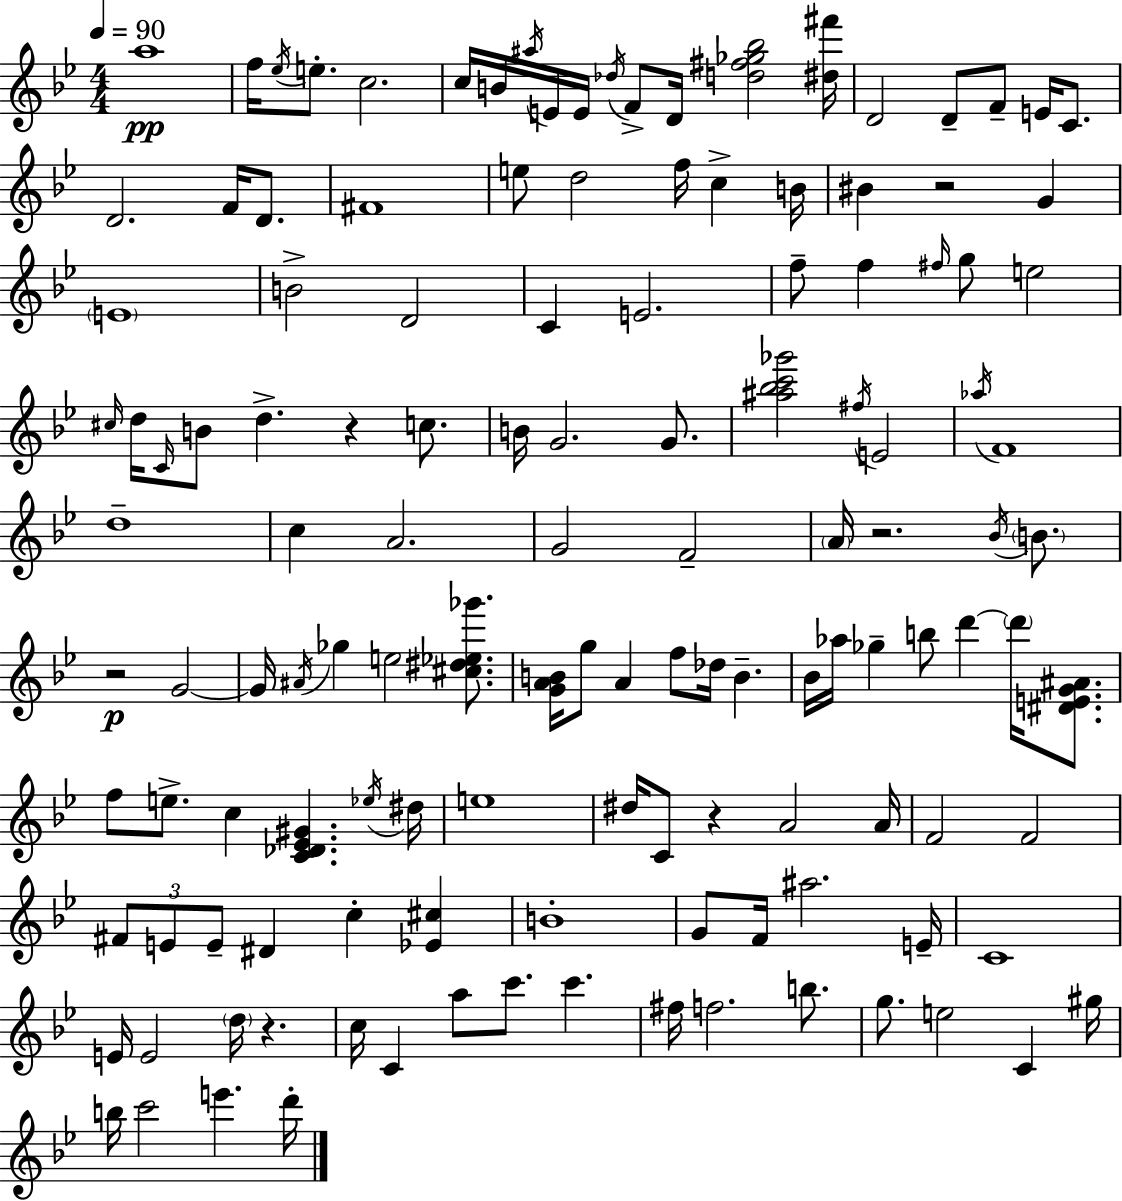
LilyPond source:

{
  \clef treble
  \numericTimeSignature
  \time 4/4
  \key g \minor
  \tempo 4 = 90
  a''1\pp | f''16 \acciaccatura { ees''16 } e''8.-. c''2. | c''16 b'16 \acciaccatura { ais''16 } e'16 e'16 \acciaccatura { des''16 } f'8-> d'16 <d'' fis'' ges'' bes''>2 <dis'' fis'''>16 | d'2 d'8-- f'8-- e'16 c'8. | \break d'2. f'16 d'8. | fis'1 | e''8 d''2 f''16 c''4-> b'16 | bis'4 r2 g'4 | \break \parenthesize e'1 | b'2-> d'2 | c'4 e'2. | f''8-- f''4 \grace { fis''16 } g''8 e''2 | \break \grace { cis''16 } d''16 \grace { c'16 } b'8 d''4.-> r4 c''8. | b'16 g'2. g'8. | <ais'' bes'' c''' ges'''>2 \acciaccatura { fis''16 } e'2 | \acciaccatura { aes''16 } f'1 | \break d''1-- | c''4 a'2. | g'2 f'2-- | \parenthesize a'16 r2. \acciaccatura { bes'16 } \parenthesize b'8. | \break r2\p g'2~ | g'16 \acciaccatura { ais'16 } ges''4 e''2 <cis'' dis'' ees'' ges'''>8. | <g' a' b'>16 g''8 a'4 f''8 des''16 b'4.-- | bes'16 aes''16 ges''4-- b''8 d'''4~ \parenthesize d'''16 <dis' e' g' ais'>8. | \break f''8 e''8.-> c''4 <c' des' ees' gis'>4. \acciaccatura { ees''16 } dis''16 | e''1 | dis''16 c'8 r4 a'2 a'16 | f'2 f'2 | \break \tuplet 3/2 { fis'8 e'8 e'8-- } dis'4 c''4-. <ees' cis''>4 | b'1-. | g'8 f'16 ais''2. e'16-- | c'1 | \break e'16 e'2 \parenthesize d''16 r4. | c''16 c'4 a''8 c'''8. c'''4. | fis''16 f''2. b''8. | g''8. e''2 c'4 gis''16 | \break b''16 c'''2 e'''4. d'''16-. | \bar "|."
}